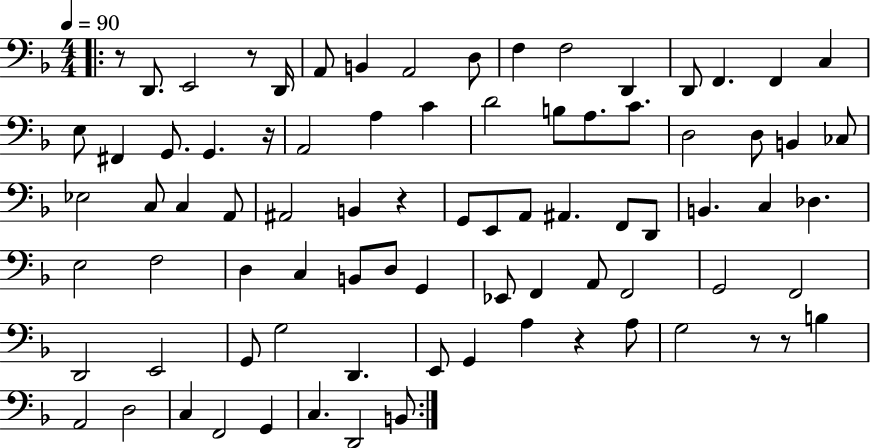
R/e D2/e. E2/h R/e D2/s A2/e B2/q A2/h D3/e F3/q F3/h D2/q D2/e F2/q. F2/q C3/q E3/e F#2/q G2/e. G2/q. R/s A2/h A3/q C4/q D4/h B3/e A3/e. C4/e. D3/h D3/e B2/q Cb3/e Eb3/h C3/e C3/q A2/e A#2/h B2/q R/q G2/e E2/e A2/e A#2/q. F2/e D2/e B2/q. C3/q Db3/q. E3/h F3/h D3/q C3/q B2/e D3/e G2/q Eb2/e F2/q A2/e F2/h G2/h F2/h D2/h E2/h G2/e G3/h D2/q. E2/e G2/q A3/q R/q A3/e G3/h R/e R/e B3/q A2/h D3/h C3/q F2/h G2/q C3/q. D2/h B2/e